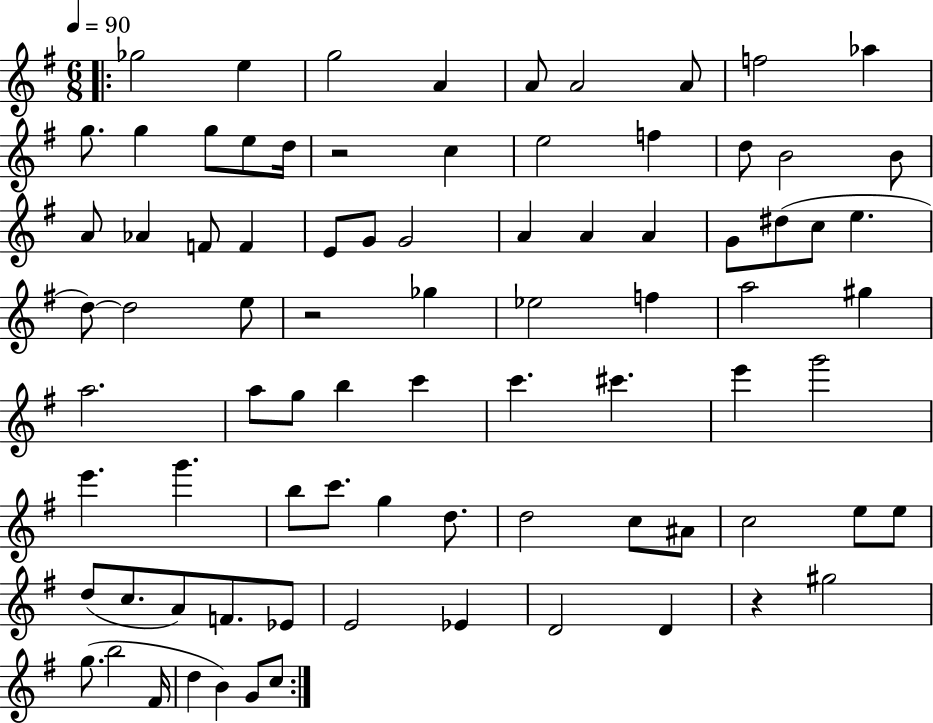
{
  \clef treble
  \numericTimeSignature
  \time 6/8
  \key g \major
  \tempo 4 = 90
  \repeat volta 2 { \bar ".|:" ges''2 e''4 | g''2 a'4 | a'8 a'2 a'8 | f''2 aes''4 | \break g''8. g''4 g''8 e''8 d''16 | r2 c''4 | e''2 f''4 | d''8 b'2 b'8 | \break a'8 aes'4 f'8 f'4 | e'8 g'8 g'2 | a'4 a'4 a'4 | g'8 dis''8( c''8 e''4. | \break d''8~) d''2 e''8 | r2 ges''4 | ees''2 f''4 | a''2 gis''4 | \break a''2. | a''8 g''8 b''4 c'''4 | c'''4. cis'''4. | e'''4 g'''2 | \break e'''4. g'''4. | b''8 c'''8. g''4 d''8. | d''2 c''8 ais'8 | c''2 e''8 e''8 | \break d''8( c''8. a'8) f'8. ees'8 | e'2 ees'4 | d'2 d'4 | r4 gis''2 | \break g''8.( b''2 fis'16 | d''4 b'4) g'8 c''8 | }
}